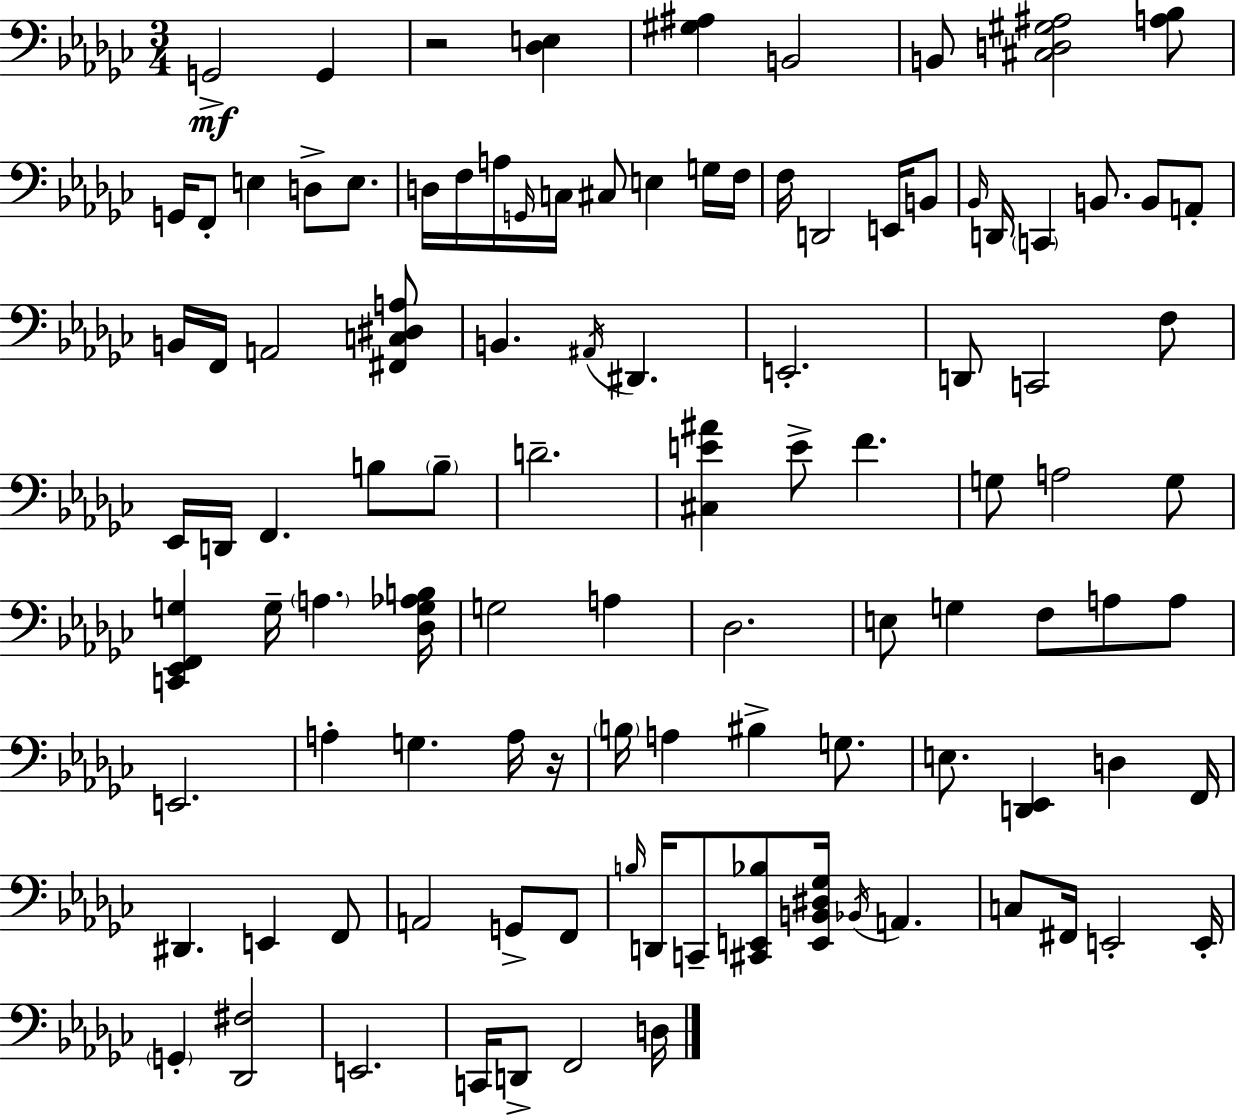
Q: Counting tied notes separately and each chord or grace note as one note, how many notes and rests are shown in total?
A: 105